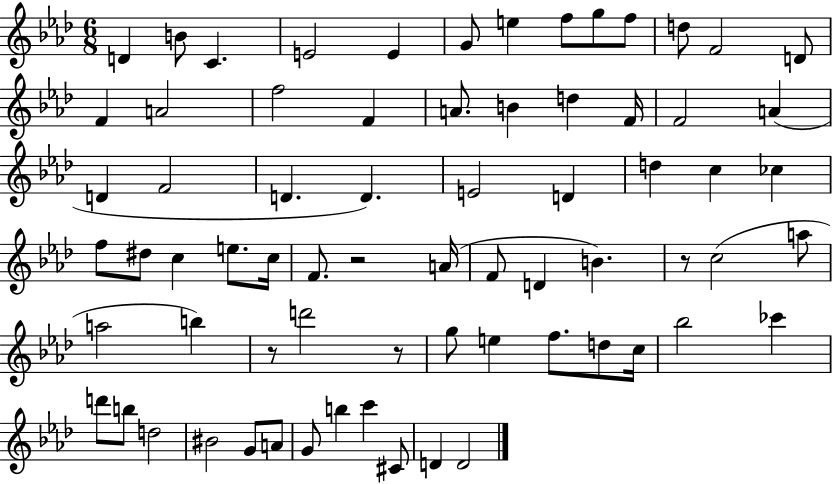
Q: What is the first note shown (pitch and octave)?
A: D4